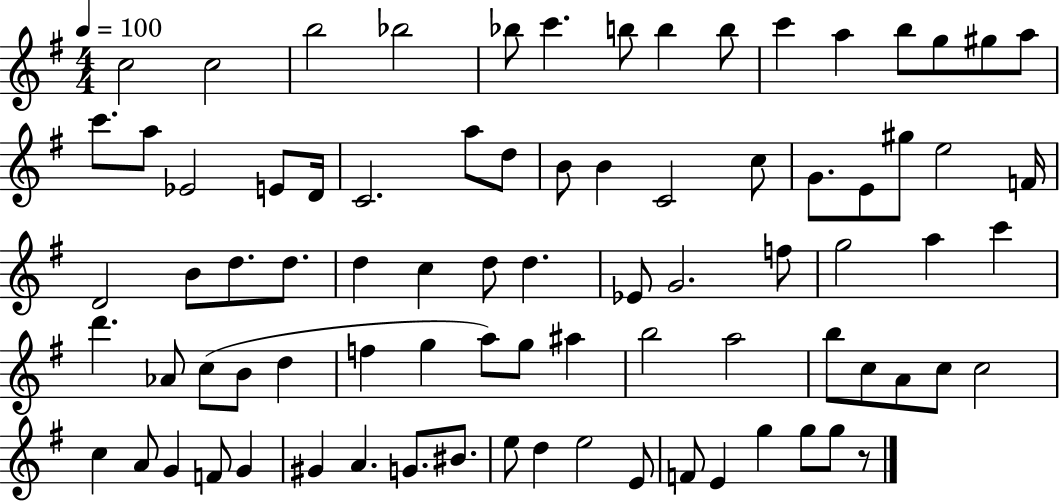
C5/h C5/h B5/h Bb5/h Bb5/e C6/q. B5/e B5/q B5/e C6/q A5/q B5/e G5/e G#5/e A5/e C6/e. A5/e Eb4/h E4/e D4/s C4/h. A5/e D5/e B4/e B4/q C4/h C5/e G4/e. E4/e G#5/e E5/h F4/s D4/h B4/e D5/e. D5/e. D5/q C5/q D5/e D5/q. Eb4/e G4/h. F5/e G5/h A5/q C6/q D6/q. Ab4/e C5/e B4/e D5/q F5/q G5/q A5/e G5/e A#5/q B5/h A5/h B5/e C5/e A4/e C5/e C5/h C5/q A4/e G4/q F4/e G4/q G#4/q A4/q. G4/e. B#4/e. E5/e D5/q E5/h E4/e F4/e E4/q G5/q G5/e G5/e R/e